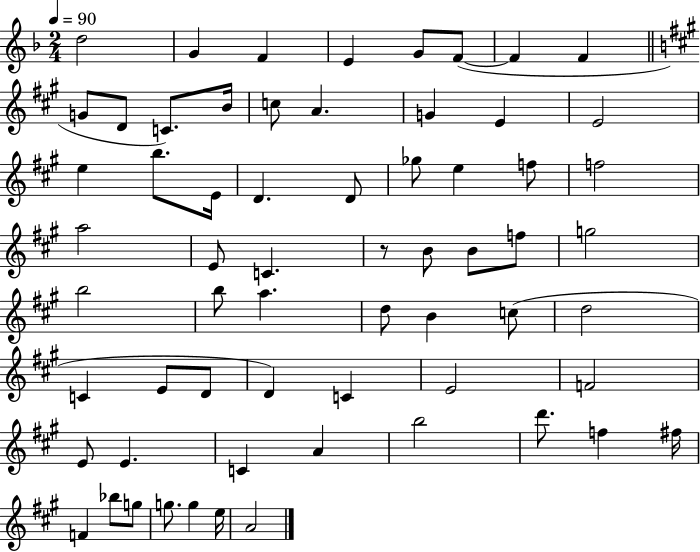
X:1
T:
M:2/4
L:1/8
Q:1/4=90
K:F
d4 | G2 F2 | E2 G (F- | F2 F2 ||
K:A
=G D =C3/2) B/2 | =c A3 | =G2 E2 | E4 |
e2 b3/2 E/2 | D3 D | _g e2 =f | =f4 |
a4 | E =C3 | z B B =f | =g4 |
b4 | b a3 | d B2 (=c | d4 |
=C2 E D | D2) =C2 | E4 | =F4 |
E E3 | =C2 A2 | b4 | d'3/2 =f2 ^f/2 |
=F2 _b =g | =g3/2 =g2 e/2 | A4 |]